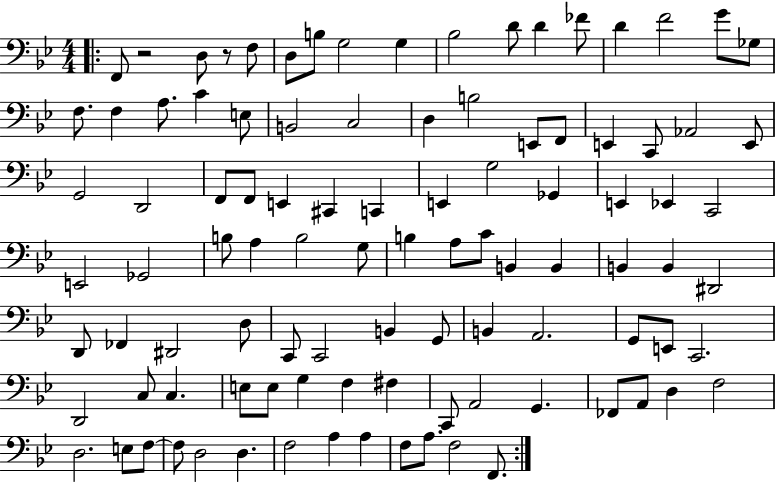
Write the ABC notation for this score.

X:1
T:
M:4/4
L:1/8
K:Bb clef=bass
|: F,, z4 D, z F, | D, =B, G,4 G,2 | B,4 D D2 _F | D2 F4 G _G, |
F,3/2 F,2 A,3/2 C2 =E, | =B,,4 C,4 | D,2 =B,4 =E,, F,, | =E,,2 C,, _A,,4 =E,, |
G,,4 D,,4 | F,, F,, =E,,2 ^C,,2 =C,,2 | =E,,2 G,4 _G,,2 | =E,,2 _E,,2 C,,4 |
=E,,4 _G,,4 | =B, A,2 =B,4 G, | =B,2 A, C =B,,2 =B,,2 | =B,,2 =B,,2 ^D,,4 |
D,, _F,,2 ^D,,4 =D, | C,, C,,4 =B,,2 G,, | =B,,2 A,,6 | G,, =E,, C,,6 |
D,,4 C, C,3 | =E, =E, G,2 F,2 ^F,2 | C,, A,,4 G,,3 | _F,, A,, D,2 =F,4 |
D,6 =E, F,- | F, D,4 D,3 | F,4 A,2 A,2 | F, A,3/2 F,4 F,,3/2 :|